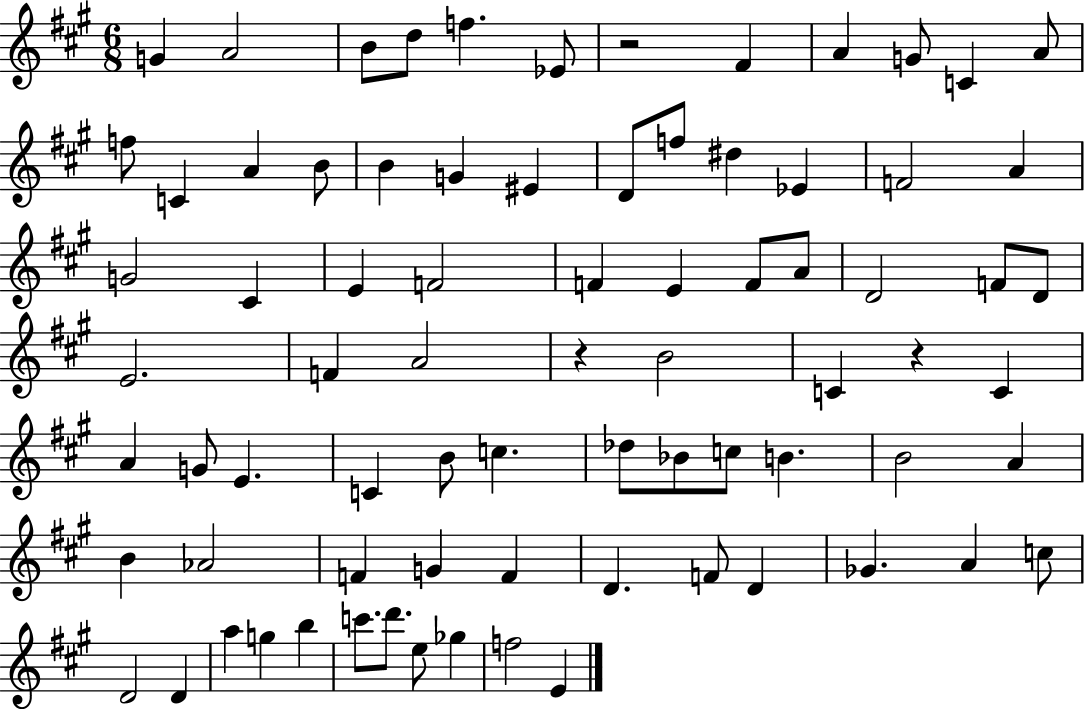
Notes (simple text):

G4/q A4/h B4/e D5/e F5/q. Eb4/e R/h F#4/q A4/q G4/e C4/q A4/e F5/e C4/q A4/q B4/e B4/q G4/q E#4/q D4/e F5/e D#5/q Eb4/q F4/h A4/q G4/h C#4/q E4/q F4/h F4/q E4/q F4/e A4/e D4/h F4/e D4/e E4/h. F4/q A4/h R/q B4/h C4/q R/q C4/q A4/q G4/e E4/q. C4/q B4/e C5/q. Db5/e Bb4/e C5/e B4/q. B4/h A4/q B4/q Ab4/h F4/q G4/q F4/q D4/q. F4/e D4/q Gb4/q. A4/q C5/e D4/h D4/q A5/q G5/q B5/q C6/e. D6/e. E5/e Gb5/q F5/h E4/q